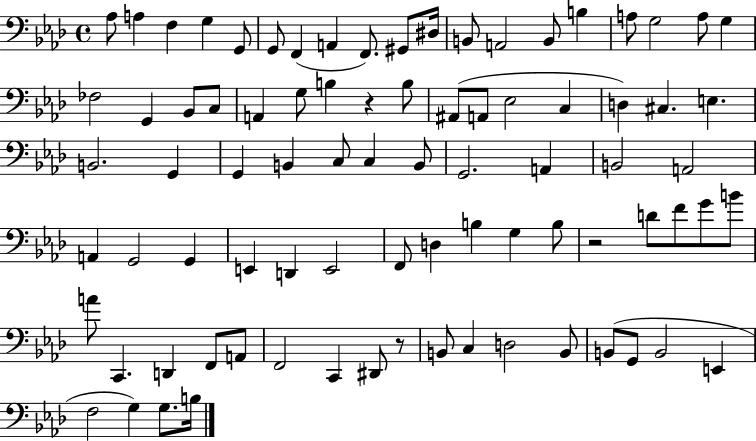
{
  \clef bass
  \time 4/4
  \defaultTimeSignature
  \key aes \major
  aes8 a4 f4 g4 g,8 | g,8 f,4( a,4 f,8.) gis,8 dis16 | b,8 a,2 b,8 b4 | a8 g2 a8 g4 | \break fes2 g,4 bes,8 c8 | a,4 g8 b4 r4 b8 | ais,8( a,8 ees2 c4 | d4) cis4. e4. | \break b,2. g,4 | g,4 b,4 c8 c4 b,8 | g,2. a,4 | b,2 a,2 | \break a,4 g,2 g,4 | e,4 d,4 e,2 | f,8 d4 b4 g4 b8 | r2 d'8 f'8 g'8 b'8 | \break a'8 c,4. d,4 f,8 a,8 | f,2 c,4 dis,8 r8 | b,8 c4 d2 b,8 | b,8( g,8 b,2 e,4 | \break f2 g4) g8. b16 | \bar "|."
}